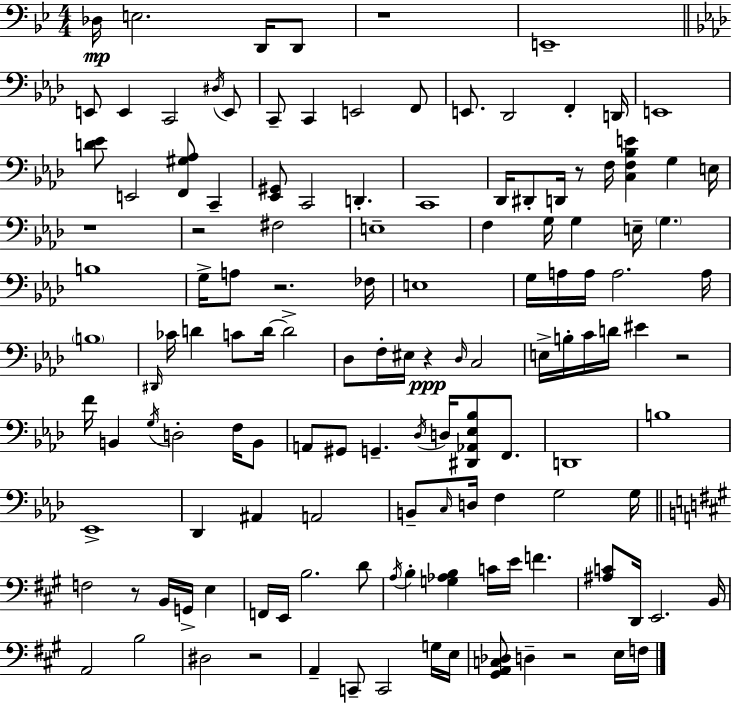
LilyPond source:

{
  \clef bass
  \numericTimeSignature
  \time 4/4
  \key g \minor
  des16\mp e2. d,16 d,8 | r1 | e,1-- | \bar "||" \break \key f \minor e,8 e,4 c,2 \acciaccatura { dis16 } e,8 | c,8-- c,4 e,2 f,8 | e,8. des,2 f,4-. d,16 | e,1 | \break <d' ees'>8 e,2 <f, gis aes>8 c,4-- | <ees, gis,>8 c,2 d,4.-. | c,1 | des,16 dis,8-. d,16 r8 f16 <c f bes e'>4 g4 e16 | \break r1 | r2 fis2 | e1-- | f4 g16 g4 e16-- \parenthesize g4. | \break b1 | g16-> a8 r2. fes16 | e1 | g16 a16 a16 a2. a16 | \break \parenthesize b1 | \grace { dis,16 } ces'16 d'4 c'8 d'16~ d'2-> | des8 f16-. eis16 r4\ppp \grace { des16 } c2 | e16-> b16-. c'16 d'16 eis'4 r2 | \break f'16 b,4 \acciaccatura { g16 } d2-. f16 b,8 | a,8 gis,8 g,4.-- \acciaccatura { des16 } d16 <dis, aes, ees bes>8 f,8. | d,1 | b1 | \break ees,1-> | des,4 ais,4 a,2 | b,8-- \grace { c16 } d16 f4 g2 g16 | \bar "||" \break \key a \major f2 r8 b,16 g,16-> e4 | f,16 e,16 b2. d'8 | \acciaccatura { a16 } b4-. <g aes b>4 c'16 e'16 f'4. | <ais c'>8 d,16 e,2. b,16 | \break a,2 b2 | dis2 r2 | a,4-- c,8-- c,2 g16 e16 | <gis, a, c des>8 d4-- r2 e16 f16 | \break \bar "|."
}